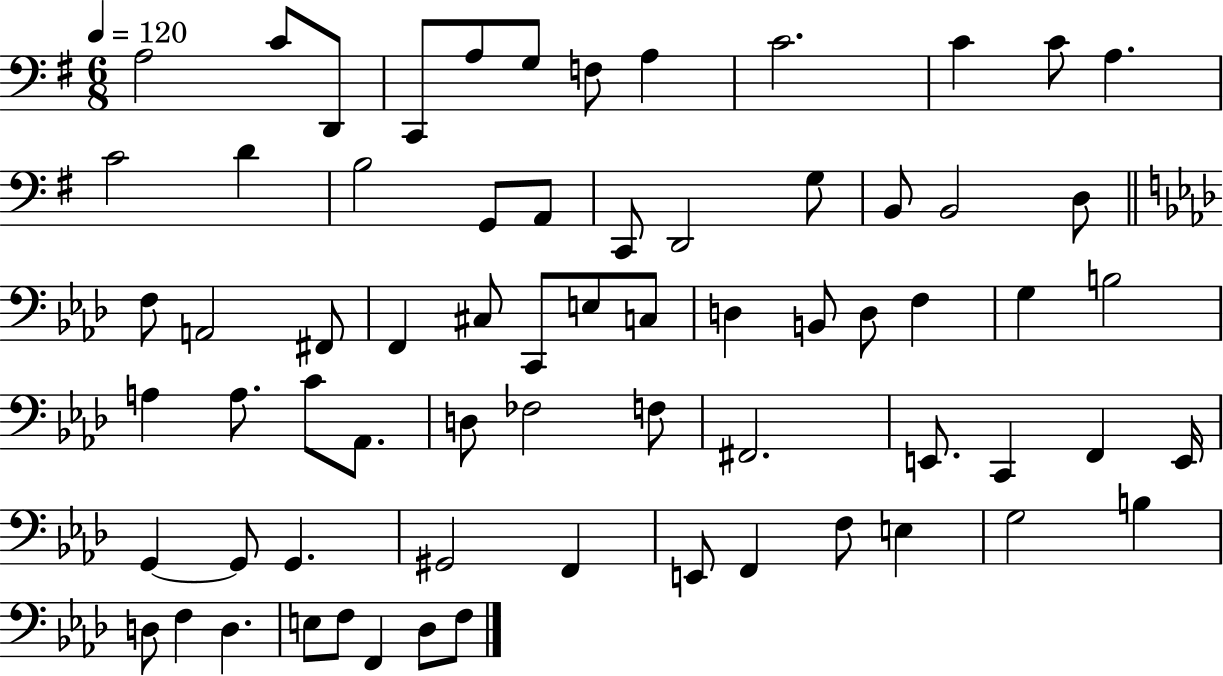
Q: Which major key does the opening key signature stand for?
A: G major